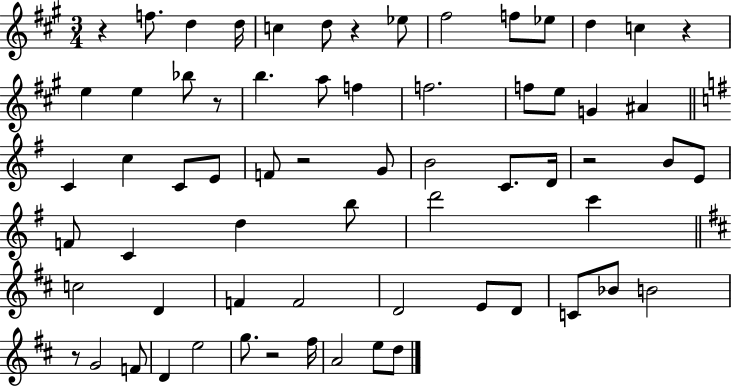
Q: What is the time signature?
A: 3/4